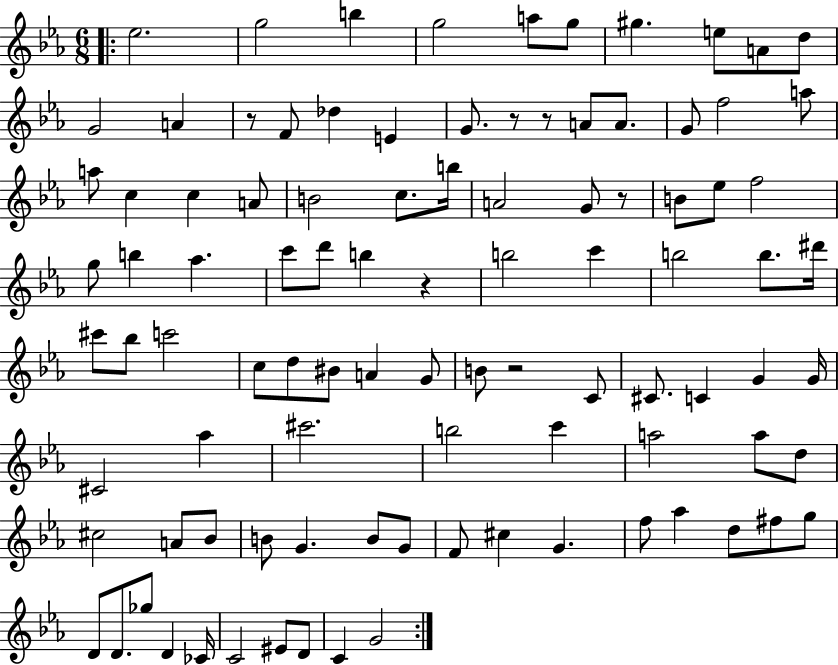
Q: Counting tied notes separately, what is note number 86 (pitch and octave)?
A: Cb4